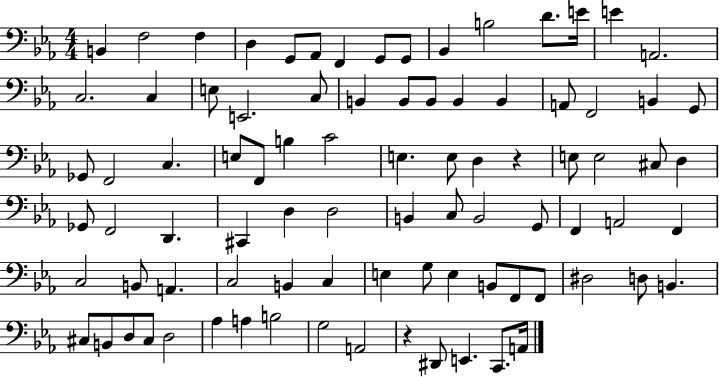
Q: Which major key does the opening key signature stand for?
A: Eb major